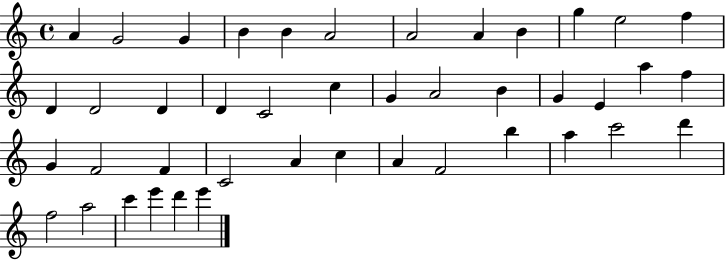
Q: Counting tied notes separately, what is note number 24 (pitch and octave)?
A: A5